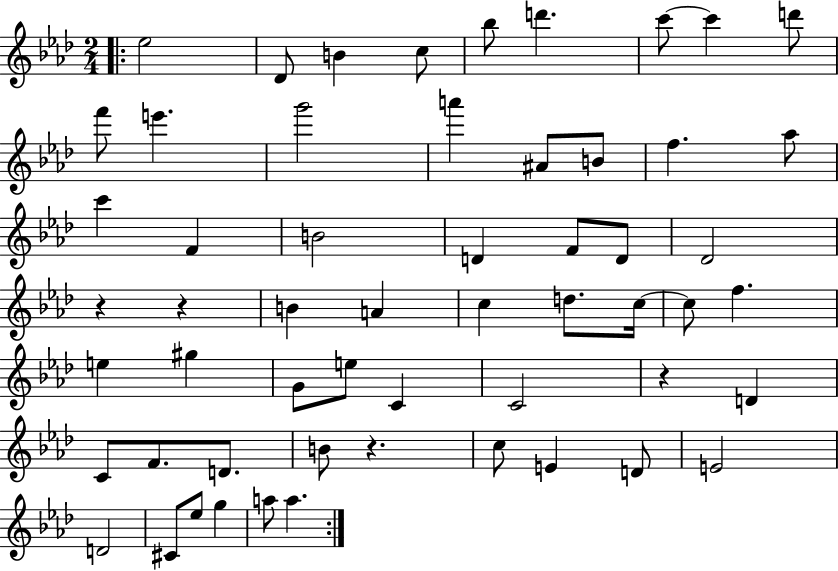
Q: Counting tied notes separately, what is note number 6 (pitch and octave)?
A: D6